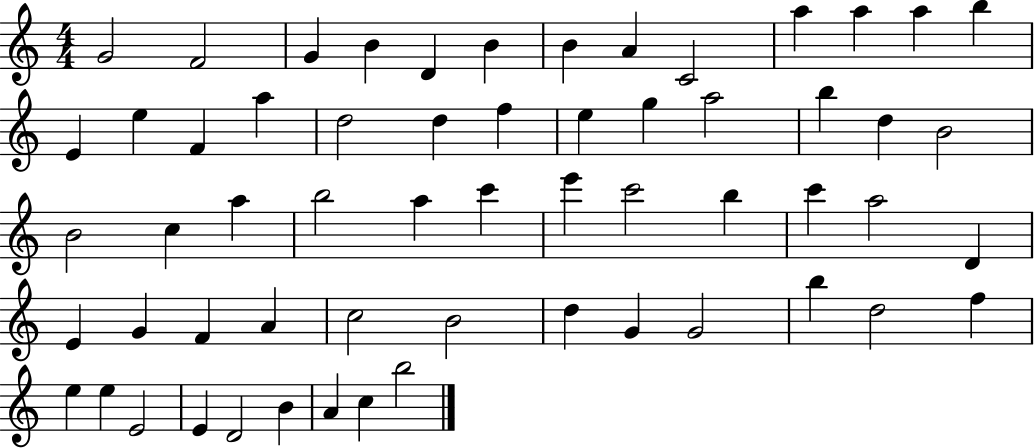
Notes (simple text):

G4/h F4/h G4/q B4/q D4/q B4/q B4/q A4/q C4/h A5/q A5/q A5/q B5/q E4/q E5/q F4/q A5/q D5/h D5/q F5/q E5/q G5/q A5/h B5/q D5/q B4/h B4/h C5/q A5/q B5/h A5/q C6/q E6/q C6/h B5/q C6/q A5/h D4/q E4/q G4/q F4/q A4/q C5/h B4/h D5/q G4/q G4/h B5/q D5/h F5/q E5/q E5/q E4/h E4/q D4/h B4/q A4/q C5/q B5/h